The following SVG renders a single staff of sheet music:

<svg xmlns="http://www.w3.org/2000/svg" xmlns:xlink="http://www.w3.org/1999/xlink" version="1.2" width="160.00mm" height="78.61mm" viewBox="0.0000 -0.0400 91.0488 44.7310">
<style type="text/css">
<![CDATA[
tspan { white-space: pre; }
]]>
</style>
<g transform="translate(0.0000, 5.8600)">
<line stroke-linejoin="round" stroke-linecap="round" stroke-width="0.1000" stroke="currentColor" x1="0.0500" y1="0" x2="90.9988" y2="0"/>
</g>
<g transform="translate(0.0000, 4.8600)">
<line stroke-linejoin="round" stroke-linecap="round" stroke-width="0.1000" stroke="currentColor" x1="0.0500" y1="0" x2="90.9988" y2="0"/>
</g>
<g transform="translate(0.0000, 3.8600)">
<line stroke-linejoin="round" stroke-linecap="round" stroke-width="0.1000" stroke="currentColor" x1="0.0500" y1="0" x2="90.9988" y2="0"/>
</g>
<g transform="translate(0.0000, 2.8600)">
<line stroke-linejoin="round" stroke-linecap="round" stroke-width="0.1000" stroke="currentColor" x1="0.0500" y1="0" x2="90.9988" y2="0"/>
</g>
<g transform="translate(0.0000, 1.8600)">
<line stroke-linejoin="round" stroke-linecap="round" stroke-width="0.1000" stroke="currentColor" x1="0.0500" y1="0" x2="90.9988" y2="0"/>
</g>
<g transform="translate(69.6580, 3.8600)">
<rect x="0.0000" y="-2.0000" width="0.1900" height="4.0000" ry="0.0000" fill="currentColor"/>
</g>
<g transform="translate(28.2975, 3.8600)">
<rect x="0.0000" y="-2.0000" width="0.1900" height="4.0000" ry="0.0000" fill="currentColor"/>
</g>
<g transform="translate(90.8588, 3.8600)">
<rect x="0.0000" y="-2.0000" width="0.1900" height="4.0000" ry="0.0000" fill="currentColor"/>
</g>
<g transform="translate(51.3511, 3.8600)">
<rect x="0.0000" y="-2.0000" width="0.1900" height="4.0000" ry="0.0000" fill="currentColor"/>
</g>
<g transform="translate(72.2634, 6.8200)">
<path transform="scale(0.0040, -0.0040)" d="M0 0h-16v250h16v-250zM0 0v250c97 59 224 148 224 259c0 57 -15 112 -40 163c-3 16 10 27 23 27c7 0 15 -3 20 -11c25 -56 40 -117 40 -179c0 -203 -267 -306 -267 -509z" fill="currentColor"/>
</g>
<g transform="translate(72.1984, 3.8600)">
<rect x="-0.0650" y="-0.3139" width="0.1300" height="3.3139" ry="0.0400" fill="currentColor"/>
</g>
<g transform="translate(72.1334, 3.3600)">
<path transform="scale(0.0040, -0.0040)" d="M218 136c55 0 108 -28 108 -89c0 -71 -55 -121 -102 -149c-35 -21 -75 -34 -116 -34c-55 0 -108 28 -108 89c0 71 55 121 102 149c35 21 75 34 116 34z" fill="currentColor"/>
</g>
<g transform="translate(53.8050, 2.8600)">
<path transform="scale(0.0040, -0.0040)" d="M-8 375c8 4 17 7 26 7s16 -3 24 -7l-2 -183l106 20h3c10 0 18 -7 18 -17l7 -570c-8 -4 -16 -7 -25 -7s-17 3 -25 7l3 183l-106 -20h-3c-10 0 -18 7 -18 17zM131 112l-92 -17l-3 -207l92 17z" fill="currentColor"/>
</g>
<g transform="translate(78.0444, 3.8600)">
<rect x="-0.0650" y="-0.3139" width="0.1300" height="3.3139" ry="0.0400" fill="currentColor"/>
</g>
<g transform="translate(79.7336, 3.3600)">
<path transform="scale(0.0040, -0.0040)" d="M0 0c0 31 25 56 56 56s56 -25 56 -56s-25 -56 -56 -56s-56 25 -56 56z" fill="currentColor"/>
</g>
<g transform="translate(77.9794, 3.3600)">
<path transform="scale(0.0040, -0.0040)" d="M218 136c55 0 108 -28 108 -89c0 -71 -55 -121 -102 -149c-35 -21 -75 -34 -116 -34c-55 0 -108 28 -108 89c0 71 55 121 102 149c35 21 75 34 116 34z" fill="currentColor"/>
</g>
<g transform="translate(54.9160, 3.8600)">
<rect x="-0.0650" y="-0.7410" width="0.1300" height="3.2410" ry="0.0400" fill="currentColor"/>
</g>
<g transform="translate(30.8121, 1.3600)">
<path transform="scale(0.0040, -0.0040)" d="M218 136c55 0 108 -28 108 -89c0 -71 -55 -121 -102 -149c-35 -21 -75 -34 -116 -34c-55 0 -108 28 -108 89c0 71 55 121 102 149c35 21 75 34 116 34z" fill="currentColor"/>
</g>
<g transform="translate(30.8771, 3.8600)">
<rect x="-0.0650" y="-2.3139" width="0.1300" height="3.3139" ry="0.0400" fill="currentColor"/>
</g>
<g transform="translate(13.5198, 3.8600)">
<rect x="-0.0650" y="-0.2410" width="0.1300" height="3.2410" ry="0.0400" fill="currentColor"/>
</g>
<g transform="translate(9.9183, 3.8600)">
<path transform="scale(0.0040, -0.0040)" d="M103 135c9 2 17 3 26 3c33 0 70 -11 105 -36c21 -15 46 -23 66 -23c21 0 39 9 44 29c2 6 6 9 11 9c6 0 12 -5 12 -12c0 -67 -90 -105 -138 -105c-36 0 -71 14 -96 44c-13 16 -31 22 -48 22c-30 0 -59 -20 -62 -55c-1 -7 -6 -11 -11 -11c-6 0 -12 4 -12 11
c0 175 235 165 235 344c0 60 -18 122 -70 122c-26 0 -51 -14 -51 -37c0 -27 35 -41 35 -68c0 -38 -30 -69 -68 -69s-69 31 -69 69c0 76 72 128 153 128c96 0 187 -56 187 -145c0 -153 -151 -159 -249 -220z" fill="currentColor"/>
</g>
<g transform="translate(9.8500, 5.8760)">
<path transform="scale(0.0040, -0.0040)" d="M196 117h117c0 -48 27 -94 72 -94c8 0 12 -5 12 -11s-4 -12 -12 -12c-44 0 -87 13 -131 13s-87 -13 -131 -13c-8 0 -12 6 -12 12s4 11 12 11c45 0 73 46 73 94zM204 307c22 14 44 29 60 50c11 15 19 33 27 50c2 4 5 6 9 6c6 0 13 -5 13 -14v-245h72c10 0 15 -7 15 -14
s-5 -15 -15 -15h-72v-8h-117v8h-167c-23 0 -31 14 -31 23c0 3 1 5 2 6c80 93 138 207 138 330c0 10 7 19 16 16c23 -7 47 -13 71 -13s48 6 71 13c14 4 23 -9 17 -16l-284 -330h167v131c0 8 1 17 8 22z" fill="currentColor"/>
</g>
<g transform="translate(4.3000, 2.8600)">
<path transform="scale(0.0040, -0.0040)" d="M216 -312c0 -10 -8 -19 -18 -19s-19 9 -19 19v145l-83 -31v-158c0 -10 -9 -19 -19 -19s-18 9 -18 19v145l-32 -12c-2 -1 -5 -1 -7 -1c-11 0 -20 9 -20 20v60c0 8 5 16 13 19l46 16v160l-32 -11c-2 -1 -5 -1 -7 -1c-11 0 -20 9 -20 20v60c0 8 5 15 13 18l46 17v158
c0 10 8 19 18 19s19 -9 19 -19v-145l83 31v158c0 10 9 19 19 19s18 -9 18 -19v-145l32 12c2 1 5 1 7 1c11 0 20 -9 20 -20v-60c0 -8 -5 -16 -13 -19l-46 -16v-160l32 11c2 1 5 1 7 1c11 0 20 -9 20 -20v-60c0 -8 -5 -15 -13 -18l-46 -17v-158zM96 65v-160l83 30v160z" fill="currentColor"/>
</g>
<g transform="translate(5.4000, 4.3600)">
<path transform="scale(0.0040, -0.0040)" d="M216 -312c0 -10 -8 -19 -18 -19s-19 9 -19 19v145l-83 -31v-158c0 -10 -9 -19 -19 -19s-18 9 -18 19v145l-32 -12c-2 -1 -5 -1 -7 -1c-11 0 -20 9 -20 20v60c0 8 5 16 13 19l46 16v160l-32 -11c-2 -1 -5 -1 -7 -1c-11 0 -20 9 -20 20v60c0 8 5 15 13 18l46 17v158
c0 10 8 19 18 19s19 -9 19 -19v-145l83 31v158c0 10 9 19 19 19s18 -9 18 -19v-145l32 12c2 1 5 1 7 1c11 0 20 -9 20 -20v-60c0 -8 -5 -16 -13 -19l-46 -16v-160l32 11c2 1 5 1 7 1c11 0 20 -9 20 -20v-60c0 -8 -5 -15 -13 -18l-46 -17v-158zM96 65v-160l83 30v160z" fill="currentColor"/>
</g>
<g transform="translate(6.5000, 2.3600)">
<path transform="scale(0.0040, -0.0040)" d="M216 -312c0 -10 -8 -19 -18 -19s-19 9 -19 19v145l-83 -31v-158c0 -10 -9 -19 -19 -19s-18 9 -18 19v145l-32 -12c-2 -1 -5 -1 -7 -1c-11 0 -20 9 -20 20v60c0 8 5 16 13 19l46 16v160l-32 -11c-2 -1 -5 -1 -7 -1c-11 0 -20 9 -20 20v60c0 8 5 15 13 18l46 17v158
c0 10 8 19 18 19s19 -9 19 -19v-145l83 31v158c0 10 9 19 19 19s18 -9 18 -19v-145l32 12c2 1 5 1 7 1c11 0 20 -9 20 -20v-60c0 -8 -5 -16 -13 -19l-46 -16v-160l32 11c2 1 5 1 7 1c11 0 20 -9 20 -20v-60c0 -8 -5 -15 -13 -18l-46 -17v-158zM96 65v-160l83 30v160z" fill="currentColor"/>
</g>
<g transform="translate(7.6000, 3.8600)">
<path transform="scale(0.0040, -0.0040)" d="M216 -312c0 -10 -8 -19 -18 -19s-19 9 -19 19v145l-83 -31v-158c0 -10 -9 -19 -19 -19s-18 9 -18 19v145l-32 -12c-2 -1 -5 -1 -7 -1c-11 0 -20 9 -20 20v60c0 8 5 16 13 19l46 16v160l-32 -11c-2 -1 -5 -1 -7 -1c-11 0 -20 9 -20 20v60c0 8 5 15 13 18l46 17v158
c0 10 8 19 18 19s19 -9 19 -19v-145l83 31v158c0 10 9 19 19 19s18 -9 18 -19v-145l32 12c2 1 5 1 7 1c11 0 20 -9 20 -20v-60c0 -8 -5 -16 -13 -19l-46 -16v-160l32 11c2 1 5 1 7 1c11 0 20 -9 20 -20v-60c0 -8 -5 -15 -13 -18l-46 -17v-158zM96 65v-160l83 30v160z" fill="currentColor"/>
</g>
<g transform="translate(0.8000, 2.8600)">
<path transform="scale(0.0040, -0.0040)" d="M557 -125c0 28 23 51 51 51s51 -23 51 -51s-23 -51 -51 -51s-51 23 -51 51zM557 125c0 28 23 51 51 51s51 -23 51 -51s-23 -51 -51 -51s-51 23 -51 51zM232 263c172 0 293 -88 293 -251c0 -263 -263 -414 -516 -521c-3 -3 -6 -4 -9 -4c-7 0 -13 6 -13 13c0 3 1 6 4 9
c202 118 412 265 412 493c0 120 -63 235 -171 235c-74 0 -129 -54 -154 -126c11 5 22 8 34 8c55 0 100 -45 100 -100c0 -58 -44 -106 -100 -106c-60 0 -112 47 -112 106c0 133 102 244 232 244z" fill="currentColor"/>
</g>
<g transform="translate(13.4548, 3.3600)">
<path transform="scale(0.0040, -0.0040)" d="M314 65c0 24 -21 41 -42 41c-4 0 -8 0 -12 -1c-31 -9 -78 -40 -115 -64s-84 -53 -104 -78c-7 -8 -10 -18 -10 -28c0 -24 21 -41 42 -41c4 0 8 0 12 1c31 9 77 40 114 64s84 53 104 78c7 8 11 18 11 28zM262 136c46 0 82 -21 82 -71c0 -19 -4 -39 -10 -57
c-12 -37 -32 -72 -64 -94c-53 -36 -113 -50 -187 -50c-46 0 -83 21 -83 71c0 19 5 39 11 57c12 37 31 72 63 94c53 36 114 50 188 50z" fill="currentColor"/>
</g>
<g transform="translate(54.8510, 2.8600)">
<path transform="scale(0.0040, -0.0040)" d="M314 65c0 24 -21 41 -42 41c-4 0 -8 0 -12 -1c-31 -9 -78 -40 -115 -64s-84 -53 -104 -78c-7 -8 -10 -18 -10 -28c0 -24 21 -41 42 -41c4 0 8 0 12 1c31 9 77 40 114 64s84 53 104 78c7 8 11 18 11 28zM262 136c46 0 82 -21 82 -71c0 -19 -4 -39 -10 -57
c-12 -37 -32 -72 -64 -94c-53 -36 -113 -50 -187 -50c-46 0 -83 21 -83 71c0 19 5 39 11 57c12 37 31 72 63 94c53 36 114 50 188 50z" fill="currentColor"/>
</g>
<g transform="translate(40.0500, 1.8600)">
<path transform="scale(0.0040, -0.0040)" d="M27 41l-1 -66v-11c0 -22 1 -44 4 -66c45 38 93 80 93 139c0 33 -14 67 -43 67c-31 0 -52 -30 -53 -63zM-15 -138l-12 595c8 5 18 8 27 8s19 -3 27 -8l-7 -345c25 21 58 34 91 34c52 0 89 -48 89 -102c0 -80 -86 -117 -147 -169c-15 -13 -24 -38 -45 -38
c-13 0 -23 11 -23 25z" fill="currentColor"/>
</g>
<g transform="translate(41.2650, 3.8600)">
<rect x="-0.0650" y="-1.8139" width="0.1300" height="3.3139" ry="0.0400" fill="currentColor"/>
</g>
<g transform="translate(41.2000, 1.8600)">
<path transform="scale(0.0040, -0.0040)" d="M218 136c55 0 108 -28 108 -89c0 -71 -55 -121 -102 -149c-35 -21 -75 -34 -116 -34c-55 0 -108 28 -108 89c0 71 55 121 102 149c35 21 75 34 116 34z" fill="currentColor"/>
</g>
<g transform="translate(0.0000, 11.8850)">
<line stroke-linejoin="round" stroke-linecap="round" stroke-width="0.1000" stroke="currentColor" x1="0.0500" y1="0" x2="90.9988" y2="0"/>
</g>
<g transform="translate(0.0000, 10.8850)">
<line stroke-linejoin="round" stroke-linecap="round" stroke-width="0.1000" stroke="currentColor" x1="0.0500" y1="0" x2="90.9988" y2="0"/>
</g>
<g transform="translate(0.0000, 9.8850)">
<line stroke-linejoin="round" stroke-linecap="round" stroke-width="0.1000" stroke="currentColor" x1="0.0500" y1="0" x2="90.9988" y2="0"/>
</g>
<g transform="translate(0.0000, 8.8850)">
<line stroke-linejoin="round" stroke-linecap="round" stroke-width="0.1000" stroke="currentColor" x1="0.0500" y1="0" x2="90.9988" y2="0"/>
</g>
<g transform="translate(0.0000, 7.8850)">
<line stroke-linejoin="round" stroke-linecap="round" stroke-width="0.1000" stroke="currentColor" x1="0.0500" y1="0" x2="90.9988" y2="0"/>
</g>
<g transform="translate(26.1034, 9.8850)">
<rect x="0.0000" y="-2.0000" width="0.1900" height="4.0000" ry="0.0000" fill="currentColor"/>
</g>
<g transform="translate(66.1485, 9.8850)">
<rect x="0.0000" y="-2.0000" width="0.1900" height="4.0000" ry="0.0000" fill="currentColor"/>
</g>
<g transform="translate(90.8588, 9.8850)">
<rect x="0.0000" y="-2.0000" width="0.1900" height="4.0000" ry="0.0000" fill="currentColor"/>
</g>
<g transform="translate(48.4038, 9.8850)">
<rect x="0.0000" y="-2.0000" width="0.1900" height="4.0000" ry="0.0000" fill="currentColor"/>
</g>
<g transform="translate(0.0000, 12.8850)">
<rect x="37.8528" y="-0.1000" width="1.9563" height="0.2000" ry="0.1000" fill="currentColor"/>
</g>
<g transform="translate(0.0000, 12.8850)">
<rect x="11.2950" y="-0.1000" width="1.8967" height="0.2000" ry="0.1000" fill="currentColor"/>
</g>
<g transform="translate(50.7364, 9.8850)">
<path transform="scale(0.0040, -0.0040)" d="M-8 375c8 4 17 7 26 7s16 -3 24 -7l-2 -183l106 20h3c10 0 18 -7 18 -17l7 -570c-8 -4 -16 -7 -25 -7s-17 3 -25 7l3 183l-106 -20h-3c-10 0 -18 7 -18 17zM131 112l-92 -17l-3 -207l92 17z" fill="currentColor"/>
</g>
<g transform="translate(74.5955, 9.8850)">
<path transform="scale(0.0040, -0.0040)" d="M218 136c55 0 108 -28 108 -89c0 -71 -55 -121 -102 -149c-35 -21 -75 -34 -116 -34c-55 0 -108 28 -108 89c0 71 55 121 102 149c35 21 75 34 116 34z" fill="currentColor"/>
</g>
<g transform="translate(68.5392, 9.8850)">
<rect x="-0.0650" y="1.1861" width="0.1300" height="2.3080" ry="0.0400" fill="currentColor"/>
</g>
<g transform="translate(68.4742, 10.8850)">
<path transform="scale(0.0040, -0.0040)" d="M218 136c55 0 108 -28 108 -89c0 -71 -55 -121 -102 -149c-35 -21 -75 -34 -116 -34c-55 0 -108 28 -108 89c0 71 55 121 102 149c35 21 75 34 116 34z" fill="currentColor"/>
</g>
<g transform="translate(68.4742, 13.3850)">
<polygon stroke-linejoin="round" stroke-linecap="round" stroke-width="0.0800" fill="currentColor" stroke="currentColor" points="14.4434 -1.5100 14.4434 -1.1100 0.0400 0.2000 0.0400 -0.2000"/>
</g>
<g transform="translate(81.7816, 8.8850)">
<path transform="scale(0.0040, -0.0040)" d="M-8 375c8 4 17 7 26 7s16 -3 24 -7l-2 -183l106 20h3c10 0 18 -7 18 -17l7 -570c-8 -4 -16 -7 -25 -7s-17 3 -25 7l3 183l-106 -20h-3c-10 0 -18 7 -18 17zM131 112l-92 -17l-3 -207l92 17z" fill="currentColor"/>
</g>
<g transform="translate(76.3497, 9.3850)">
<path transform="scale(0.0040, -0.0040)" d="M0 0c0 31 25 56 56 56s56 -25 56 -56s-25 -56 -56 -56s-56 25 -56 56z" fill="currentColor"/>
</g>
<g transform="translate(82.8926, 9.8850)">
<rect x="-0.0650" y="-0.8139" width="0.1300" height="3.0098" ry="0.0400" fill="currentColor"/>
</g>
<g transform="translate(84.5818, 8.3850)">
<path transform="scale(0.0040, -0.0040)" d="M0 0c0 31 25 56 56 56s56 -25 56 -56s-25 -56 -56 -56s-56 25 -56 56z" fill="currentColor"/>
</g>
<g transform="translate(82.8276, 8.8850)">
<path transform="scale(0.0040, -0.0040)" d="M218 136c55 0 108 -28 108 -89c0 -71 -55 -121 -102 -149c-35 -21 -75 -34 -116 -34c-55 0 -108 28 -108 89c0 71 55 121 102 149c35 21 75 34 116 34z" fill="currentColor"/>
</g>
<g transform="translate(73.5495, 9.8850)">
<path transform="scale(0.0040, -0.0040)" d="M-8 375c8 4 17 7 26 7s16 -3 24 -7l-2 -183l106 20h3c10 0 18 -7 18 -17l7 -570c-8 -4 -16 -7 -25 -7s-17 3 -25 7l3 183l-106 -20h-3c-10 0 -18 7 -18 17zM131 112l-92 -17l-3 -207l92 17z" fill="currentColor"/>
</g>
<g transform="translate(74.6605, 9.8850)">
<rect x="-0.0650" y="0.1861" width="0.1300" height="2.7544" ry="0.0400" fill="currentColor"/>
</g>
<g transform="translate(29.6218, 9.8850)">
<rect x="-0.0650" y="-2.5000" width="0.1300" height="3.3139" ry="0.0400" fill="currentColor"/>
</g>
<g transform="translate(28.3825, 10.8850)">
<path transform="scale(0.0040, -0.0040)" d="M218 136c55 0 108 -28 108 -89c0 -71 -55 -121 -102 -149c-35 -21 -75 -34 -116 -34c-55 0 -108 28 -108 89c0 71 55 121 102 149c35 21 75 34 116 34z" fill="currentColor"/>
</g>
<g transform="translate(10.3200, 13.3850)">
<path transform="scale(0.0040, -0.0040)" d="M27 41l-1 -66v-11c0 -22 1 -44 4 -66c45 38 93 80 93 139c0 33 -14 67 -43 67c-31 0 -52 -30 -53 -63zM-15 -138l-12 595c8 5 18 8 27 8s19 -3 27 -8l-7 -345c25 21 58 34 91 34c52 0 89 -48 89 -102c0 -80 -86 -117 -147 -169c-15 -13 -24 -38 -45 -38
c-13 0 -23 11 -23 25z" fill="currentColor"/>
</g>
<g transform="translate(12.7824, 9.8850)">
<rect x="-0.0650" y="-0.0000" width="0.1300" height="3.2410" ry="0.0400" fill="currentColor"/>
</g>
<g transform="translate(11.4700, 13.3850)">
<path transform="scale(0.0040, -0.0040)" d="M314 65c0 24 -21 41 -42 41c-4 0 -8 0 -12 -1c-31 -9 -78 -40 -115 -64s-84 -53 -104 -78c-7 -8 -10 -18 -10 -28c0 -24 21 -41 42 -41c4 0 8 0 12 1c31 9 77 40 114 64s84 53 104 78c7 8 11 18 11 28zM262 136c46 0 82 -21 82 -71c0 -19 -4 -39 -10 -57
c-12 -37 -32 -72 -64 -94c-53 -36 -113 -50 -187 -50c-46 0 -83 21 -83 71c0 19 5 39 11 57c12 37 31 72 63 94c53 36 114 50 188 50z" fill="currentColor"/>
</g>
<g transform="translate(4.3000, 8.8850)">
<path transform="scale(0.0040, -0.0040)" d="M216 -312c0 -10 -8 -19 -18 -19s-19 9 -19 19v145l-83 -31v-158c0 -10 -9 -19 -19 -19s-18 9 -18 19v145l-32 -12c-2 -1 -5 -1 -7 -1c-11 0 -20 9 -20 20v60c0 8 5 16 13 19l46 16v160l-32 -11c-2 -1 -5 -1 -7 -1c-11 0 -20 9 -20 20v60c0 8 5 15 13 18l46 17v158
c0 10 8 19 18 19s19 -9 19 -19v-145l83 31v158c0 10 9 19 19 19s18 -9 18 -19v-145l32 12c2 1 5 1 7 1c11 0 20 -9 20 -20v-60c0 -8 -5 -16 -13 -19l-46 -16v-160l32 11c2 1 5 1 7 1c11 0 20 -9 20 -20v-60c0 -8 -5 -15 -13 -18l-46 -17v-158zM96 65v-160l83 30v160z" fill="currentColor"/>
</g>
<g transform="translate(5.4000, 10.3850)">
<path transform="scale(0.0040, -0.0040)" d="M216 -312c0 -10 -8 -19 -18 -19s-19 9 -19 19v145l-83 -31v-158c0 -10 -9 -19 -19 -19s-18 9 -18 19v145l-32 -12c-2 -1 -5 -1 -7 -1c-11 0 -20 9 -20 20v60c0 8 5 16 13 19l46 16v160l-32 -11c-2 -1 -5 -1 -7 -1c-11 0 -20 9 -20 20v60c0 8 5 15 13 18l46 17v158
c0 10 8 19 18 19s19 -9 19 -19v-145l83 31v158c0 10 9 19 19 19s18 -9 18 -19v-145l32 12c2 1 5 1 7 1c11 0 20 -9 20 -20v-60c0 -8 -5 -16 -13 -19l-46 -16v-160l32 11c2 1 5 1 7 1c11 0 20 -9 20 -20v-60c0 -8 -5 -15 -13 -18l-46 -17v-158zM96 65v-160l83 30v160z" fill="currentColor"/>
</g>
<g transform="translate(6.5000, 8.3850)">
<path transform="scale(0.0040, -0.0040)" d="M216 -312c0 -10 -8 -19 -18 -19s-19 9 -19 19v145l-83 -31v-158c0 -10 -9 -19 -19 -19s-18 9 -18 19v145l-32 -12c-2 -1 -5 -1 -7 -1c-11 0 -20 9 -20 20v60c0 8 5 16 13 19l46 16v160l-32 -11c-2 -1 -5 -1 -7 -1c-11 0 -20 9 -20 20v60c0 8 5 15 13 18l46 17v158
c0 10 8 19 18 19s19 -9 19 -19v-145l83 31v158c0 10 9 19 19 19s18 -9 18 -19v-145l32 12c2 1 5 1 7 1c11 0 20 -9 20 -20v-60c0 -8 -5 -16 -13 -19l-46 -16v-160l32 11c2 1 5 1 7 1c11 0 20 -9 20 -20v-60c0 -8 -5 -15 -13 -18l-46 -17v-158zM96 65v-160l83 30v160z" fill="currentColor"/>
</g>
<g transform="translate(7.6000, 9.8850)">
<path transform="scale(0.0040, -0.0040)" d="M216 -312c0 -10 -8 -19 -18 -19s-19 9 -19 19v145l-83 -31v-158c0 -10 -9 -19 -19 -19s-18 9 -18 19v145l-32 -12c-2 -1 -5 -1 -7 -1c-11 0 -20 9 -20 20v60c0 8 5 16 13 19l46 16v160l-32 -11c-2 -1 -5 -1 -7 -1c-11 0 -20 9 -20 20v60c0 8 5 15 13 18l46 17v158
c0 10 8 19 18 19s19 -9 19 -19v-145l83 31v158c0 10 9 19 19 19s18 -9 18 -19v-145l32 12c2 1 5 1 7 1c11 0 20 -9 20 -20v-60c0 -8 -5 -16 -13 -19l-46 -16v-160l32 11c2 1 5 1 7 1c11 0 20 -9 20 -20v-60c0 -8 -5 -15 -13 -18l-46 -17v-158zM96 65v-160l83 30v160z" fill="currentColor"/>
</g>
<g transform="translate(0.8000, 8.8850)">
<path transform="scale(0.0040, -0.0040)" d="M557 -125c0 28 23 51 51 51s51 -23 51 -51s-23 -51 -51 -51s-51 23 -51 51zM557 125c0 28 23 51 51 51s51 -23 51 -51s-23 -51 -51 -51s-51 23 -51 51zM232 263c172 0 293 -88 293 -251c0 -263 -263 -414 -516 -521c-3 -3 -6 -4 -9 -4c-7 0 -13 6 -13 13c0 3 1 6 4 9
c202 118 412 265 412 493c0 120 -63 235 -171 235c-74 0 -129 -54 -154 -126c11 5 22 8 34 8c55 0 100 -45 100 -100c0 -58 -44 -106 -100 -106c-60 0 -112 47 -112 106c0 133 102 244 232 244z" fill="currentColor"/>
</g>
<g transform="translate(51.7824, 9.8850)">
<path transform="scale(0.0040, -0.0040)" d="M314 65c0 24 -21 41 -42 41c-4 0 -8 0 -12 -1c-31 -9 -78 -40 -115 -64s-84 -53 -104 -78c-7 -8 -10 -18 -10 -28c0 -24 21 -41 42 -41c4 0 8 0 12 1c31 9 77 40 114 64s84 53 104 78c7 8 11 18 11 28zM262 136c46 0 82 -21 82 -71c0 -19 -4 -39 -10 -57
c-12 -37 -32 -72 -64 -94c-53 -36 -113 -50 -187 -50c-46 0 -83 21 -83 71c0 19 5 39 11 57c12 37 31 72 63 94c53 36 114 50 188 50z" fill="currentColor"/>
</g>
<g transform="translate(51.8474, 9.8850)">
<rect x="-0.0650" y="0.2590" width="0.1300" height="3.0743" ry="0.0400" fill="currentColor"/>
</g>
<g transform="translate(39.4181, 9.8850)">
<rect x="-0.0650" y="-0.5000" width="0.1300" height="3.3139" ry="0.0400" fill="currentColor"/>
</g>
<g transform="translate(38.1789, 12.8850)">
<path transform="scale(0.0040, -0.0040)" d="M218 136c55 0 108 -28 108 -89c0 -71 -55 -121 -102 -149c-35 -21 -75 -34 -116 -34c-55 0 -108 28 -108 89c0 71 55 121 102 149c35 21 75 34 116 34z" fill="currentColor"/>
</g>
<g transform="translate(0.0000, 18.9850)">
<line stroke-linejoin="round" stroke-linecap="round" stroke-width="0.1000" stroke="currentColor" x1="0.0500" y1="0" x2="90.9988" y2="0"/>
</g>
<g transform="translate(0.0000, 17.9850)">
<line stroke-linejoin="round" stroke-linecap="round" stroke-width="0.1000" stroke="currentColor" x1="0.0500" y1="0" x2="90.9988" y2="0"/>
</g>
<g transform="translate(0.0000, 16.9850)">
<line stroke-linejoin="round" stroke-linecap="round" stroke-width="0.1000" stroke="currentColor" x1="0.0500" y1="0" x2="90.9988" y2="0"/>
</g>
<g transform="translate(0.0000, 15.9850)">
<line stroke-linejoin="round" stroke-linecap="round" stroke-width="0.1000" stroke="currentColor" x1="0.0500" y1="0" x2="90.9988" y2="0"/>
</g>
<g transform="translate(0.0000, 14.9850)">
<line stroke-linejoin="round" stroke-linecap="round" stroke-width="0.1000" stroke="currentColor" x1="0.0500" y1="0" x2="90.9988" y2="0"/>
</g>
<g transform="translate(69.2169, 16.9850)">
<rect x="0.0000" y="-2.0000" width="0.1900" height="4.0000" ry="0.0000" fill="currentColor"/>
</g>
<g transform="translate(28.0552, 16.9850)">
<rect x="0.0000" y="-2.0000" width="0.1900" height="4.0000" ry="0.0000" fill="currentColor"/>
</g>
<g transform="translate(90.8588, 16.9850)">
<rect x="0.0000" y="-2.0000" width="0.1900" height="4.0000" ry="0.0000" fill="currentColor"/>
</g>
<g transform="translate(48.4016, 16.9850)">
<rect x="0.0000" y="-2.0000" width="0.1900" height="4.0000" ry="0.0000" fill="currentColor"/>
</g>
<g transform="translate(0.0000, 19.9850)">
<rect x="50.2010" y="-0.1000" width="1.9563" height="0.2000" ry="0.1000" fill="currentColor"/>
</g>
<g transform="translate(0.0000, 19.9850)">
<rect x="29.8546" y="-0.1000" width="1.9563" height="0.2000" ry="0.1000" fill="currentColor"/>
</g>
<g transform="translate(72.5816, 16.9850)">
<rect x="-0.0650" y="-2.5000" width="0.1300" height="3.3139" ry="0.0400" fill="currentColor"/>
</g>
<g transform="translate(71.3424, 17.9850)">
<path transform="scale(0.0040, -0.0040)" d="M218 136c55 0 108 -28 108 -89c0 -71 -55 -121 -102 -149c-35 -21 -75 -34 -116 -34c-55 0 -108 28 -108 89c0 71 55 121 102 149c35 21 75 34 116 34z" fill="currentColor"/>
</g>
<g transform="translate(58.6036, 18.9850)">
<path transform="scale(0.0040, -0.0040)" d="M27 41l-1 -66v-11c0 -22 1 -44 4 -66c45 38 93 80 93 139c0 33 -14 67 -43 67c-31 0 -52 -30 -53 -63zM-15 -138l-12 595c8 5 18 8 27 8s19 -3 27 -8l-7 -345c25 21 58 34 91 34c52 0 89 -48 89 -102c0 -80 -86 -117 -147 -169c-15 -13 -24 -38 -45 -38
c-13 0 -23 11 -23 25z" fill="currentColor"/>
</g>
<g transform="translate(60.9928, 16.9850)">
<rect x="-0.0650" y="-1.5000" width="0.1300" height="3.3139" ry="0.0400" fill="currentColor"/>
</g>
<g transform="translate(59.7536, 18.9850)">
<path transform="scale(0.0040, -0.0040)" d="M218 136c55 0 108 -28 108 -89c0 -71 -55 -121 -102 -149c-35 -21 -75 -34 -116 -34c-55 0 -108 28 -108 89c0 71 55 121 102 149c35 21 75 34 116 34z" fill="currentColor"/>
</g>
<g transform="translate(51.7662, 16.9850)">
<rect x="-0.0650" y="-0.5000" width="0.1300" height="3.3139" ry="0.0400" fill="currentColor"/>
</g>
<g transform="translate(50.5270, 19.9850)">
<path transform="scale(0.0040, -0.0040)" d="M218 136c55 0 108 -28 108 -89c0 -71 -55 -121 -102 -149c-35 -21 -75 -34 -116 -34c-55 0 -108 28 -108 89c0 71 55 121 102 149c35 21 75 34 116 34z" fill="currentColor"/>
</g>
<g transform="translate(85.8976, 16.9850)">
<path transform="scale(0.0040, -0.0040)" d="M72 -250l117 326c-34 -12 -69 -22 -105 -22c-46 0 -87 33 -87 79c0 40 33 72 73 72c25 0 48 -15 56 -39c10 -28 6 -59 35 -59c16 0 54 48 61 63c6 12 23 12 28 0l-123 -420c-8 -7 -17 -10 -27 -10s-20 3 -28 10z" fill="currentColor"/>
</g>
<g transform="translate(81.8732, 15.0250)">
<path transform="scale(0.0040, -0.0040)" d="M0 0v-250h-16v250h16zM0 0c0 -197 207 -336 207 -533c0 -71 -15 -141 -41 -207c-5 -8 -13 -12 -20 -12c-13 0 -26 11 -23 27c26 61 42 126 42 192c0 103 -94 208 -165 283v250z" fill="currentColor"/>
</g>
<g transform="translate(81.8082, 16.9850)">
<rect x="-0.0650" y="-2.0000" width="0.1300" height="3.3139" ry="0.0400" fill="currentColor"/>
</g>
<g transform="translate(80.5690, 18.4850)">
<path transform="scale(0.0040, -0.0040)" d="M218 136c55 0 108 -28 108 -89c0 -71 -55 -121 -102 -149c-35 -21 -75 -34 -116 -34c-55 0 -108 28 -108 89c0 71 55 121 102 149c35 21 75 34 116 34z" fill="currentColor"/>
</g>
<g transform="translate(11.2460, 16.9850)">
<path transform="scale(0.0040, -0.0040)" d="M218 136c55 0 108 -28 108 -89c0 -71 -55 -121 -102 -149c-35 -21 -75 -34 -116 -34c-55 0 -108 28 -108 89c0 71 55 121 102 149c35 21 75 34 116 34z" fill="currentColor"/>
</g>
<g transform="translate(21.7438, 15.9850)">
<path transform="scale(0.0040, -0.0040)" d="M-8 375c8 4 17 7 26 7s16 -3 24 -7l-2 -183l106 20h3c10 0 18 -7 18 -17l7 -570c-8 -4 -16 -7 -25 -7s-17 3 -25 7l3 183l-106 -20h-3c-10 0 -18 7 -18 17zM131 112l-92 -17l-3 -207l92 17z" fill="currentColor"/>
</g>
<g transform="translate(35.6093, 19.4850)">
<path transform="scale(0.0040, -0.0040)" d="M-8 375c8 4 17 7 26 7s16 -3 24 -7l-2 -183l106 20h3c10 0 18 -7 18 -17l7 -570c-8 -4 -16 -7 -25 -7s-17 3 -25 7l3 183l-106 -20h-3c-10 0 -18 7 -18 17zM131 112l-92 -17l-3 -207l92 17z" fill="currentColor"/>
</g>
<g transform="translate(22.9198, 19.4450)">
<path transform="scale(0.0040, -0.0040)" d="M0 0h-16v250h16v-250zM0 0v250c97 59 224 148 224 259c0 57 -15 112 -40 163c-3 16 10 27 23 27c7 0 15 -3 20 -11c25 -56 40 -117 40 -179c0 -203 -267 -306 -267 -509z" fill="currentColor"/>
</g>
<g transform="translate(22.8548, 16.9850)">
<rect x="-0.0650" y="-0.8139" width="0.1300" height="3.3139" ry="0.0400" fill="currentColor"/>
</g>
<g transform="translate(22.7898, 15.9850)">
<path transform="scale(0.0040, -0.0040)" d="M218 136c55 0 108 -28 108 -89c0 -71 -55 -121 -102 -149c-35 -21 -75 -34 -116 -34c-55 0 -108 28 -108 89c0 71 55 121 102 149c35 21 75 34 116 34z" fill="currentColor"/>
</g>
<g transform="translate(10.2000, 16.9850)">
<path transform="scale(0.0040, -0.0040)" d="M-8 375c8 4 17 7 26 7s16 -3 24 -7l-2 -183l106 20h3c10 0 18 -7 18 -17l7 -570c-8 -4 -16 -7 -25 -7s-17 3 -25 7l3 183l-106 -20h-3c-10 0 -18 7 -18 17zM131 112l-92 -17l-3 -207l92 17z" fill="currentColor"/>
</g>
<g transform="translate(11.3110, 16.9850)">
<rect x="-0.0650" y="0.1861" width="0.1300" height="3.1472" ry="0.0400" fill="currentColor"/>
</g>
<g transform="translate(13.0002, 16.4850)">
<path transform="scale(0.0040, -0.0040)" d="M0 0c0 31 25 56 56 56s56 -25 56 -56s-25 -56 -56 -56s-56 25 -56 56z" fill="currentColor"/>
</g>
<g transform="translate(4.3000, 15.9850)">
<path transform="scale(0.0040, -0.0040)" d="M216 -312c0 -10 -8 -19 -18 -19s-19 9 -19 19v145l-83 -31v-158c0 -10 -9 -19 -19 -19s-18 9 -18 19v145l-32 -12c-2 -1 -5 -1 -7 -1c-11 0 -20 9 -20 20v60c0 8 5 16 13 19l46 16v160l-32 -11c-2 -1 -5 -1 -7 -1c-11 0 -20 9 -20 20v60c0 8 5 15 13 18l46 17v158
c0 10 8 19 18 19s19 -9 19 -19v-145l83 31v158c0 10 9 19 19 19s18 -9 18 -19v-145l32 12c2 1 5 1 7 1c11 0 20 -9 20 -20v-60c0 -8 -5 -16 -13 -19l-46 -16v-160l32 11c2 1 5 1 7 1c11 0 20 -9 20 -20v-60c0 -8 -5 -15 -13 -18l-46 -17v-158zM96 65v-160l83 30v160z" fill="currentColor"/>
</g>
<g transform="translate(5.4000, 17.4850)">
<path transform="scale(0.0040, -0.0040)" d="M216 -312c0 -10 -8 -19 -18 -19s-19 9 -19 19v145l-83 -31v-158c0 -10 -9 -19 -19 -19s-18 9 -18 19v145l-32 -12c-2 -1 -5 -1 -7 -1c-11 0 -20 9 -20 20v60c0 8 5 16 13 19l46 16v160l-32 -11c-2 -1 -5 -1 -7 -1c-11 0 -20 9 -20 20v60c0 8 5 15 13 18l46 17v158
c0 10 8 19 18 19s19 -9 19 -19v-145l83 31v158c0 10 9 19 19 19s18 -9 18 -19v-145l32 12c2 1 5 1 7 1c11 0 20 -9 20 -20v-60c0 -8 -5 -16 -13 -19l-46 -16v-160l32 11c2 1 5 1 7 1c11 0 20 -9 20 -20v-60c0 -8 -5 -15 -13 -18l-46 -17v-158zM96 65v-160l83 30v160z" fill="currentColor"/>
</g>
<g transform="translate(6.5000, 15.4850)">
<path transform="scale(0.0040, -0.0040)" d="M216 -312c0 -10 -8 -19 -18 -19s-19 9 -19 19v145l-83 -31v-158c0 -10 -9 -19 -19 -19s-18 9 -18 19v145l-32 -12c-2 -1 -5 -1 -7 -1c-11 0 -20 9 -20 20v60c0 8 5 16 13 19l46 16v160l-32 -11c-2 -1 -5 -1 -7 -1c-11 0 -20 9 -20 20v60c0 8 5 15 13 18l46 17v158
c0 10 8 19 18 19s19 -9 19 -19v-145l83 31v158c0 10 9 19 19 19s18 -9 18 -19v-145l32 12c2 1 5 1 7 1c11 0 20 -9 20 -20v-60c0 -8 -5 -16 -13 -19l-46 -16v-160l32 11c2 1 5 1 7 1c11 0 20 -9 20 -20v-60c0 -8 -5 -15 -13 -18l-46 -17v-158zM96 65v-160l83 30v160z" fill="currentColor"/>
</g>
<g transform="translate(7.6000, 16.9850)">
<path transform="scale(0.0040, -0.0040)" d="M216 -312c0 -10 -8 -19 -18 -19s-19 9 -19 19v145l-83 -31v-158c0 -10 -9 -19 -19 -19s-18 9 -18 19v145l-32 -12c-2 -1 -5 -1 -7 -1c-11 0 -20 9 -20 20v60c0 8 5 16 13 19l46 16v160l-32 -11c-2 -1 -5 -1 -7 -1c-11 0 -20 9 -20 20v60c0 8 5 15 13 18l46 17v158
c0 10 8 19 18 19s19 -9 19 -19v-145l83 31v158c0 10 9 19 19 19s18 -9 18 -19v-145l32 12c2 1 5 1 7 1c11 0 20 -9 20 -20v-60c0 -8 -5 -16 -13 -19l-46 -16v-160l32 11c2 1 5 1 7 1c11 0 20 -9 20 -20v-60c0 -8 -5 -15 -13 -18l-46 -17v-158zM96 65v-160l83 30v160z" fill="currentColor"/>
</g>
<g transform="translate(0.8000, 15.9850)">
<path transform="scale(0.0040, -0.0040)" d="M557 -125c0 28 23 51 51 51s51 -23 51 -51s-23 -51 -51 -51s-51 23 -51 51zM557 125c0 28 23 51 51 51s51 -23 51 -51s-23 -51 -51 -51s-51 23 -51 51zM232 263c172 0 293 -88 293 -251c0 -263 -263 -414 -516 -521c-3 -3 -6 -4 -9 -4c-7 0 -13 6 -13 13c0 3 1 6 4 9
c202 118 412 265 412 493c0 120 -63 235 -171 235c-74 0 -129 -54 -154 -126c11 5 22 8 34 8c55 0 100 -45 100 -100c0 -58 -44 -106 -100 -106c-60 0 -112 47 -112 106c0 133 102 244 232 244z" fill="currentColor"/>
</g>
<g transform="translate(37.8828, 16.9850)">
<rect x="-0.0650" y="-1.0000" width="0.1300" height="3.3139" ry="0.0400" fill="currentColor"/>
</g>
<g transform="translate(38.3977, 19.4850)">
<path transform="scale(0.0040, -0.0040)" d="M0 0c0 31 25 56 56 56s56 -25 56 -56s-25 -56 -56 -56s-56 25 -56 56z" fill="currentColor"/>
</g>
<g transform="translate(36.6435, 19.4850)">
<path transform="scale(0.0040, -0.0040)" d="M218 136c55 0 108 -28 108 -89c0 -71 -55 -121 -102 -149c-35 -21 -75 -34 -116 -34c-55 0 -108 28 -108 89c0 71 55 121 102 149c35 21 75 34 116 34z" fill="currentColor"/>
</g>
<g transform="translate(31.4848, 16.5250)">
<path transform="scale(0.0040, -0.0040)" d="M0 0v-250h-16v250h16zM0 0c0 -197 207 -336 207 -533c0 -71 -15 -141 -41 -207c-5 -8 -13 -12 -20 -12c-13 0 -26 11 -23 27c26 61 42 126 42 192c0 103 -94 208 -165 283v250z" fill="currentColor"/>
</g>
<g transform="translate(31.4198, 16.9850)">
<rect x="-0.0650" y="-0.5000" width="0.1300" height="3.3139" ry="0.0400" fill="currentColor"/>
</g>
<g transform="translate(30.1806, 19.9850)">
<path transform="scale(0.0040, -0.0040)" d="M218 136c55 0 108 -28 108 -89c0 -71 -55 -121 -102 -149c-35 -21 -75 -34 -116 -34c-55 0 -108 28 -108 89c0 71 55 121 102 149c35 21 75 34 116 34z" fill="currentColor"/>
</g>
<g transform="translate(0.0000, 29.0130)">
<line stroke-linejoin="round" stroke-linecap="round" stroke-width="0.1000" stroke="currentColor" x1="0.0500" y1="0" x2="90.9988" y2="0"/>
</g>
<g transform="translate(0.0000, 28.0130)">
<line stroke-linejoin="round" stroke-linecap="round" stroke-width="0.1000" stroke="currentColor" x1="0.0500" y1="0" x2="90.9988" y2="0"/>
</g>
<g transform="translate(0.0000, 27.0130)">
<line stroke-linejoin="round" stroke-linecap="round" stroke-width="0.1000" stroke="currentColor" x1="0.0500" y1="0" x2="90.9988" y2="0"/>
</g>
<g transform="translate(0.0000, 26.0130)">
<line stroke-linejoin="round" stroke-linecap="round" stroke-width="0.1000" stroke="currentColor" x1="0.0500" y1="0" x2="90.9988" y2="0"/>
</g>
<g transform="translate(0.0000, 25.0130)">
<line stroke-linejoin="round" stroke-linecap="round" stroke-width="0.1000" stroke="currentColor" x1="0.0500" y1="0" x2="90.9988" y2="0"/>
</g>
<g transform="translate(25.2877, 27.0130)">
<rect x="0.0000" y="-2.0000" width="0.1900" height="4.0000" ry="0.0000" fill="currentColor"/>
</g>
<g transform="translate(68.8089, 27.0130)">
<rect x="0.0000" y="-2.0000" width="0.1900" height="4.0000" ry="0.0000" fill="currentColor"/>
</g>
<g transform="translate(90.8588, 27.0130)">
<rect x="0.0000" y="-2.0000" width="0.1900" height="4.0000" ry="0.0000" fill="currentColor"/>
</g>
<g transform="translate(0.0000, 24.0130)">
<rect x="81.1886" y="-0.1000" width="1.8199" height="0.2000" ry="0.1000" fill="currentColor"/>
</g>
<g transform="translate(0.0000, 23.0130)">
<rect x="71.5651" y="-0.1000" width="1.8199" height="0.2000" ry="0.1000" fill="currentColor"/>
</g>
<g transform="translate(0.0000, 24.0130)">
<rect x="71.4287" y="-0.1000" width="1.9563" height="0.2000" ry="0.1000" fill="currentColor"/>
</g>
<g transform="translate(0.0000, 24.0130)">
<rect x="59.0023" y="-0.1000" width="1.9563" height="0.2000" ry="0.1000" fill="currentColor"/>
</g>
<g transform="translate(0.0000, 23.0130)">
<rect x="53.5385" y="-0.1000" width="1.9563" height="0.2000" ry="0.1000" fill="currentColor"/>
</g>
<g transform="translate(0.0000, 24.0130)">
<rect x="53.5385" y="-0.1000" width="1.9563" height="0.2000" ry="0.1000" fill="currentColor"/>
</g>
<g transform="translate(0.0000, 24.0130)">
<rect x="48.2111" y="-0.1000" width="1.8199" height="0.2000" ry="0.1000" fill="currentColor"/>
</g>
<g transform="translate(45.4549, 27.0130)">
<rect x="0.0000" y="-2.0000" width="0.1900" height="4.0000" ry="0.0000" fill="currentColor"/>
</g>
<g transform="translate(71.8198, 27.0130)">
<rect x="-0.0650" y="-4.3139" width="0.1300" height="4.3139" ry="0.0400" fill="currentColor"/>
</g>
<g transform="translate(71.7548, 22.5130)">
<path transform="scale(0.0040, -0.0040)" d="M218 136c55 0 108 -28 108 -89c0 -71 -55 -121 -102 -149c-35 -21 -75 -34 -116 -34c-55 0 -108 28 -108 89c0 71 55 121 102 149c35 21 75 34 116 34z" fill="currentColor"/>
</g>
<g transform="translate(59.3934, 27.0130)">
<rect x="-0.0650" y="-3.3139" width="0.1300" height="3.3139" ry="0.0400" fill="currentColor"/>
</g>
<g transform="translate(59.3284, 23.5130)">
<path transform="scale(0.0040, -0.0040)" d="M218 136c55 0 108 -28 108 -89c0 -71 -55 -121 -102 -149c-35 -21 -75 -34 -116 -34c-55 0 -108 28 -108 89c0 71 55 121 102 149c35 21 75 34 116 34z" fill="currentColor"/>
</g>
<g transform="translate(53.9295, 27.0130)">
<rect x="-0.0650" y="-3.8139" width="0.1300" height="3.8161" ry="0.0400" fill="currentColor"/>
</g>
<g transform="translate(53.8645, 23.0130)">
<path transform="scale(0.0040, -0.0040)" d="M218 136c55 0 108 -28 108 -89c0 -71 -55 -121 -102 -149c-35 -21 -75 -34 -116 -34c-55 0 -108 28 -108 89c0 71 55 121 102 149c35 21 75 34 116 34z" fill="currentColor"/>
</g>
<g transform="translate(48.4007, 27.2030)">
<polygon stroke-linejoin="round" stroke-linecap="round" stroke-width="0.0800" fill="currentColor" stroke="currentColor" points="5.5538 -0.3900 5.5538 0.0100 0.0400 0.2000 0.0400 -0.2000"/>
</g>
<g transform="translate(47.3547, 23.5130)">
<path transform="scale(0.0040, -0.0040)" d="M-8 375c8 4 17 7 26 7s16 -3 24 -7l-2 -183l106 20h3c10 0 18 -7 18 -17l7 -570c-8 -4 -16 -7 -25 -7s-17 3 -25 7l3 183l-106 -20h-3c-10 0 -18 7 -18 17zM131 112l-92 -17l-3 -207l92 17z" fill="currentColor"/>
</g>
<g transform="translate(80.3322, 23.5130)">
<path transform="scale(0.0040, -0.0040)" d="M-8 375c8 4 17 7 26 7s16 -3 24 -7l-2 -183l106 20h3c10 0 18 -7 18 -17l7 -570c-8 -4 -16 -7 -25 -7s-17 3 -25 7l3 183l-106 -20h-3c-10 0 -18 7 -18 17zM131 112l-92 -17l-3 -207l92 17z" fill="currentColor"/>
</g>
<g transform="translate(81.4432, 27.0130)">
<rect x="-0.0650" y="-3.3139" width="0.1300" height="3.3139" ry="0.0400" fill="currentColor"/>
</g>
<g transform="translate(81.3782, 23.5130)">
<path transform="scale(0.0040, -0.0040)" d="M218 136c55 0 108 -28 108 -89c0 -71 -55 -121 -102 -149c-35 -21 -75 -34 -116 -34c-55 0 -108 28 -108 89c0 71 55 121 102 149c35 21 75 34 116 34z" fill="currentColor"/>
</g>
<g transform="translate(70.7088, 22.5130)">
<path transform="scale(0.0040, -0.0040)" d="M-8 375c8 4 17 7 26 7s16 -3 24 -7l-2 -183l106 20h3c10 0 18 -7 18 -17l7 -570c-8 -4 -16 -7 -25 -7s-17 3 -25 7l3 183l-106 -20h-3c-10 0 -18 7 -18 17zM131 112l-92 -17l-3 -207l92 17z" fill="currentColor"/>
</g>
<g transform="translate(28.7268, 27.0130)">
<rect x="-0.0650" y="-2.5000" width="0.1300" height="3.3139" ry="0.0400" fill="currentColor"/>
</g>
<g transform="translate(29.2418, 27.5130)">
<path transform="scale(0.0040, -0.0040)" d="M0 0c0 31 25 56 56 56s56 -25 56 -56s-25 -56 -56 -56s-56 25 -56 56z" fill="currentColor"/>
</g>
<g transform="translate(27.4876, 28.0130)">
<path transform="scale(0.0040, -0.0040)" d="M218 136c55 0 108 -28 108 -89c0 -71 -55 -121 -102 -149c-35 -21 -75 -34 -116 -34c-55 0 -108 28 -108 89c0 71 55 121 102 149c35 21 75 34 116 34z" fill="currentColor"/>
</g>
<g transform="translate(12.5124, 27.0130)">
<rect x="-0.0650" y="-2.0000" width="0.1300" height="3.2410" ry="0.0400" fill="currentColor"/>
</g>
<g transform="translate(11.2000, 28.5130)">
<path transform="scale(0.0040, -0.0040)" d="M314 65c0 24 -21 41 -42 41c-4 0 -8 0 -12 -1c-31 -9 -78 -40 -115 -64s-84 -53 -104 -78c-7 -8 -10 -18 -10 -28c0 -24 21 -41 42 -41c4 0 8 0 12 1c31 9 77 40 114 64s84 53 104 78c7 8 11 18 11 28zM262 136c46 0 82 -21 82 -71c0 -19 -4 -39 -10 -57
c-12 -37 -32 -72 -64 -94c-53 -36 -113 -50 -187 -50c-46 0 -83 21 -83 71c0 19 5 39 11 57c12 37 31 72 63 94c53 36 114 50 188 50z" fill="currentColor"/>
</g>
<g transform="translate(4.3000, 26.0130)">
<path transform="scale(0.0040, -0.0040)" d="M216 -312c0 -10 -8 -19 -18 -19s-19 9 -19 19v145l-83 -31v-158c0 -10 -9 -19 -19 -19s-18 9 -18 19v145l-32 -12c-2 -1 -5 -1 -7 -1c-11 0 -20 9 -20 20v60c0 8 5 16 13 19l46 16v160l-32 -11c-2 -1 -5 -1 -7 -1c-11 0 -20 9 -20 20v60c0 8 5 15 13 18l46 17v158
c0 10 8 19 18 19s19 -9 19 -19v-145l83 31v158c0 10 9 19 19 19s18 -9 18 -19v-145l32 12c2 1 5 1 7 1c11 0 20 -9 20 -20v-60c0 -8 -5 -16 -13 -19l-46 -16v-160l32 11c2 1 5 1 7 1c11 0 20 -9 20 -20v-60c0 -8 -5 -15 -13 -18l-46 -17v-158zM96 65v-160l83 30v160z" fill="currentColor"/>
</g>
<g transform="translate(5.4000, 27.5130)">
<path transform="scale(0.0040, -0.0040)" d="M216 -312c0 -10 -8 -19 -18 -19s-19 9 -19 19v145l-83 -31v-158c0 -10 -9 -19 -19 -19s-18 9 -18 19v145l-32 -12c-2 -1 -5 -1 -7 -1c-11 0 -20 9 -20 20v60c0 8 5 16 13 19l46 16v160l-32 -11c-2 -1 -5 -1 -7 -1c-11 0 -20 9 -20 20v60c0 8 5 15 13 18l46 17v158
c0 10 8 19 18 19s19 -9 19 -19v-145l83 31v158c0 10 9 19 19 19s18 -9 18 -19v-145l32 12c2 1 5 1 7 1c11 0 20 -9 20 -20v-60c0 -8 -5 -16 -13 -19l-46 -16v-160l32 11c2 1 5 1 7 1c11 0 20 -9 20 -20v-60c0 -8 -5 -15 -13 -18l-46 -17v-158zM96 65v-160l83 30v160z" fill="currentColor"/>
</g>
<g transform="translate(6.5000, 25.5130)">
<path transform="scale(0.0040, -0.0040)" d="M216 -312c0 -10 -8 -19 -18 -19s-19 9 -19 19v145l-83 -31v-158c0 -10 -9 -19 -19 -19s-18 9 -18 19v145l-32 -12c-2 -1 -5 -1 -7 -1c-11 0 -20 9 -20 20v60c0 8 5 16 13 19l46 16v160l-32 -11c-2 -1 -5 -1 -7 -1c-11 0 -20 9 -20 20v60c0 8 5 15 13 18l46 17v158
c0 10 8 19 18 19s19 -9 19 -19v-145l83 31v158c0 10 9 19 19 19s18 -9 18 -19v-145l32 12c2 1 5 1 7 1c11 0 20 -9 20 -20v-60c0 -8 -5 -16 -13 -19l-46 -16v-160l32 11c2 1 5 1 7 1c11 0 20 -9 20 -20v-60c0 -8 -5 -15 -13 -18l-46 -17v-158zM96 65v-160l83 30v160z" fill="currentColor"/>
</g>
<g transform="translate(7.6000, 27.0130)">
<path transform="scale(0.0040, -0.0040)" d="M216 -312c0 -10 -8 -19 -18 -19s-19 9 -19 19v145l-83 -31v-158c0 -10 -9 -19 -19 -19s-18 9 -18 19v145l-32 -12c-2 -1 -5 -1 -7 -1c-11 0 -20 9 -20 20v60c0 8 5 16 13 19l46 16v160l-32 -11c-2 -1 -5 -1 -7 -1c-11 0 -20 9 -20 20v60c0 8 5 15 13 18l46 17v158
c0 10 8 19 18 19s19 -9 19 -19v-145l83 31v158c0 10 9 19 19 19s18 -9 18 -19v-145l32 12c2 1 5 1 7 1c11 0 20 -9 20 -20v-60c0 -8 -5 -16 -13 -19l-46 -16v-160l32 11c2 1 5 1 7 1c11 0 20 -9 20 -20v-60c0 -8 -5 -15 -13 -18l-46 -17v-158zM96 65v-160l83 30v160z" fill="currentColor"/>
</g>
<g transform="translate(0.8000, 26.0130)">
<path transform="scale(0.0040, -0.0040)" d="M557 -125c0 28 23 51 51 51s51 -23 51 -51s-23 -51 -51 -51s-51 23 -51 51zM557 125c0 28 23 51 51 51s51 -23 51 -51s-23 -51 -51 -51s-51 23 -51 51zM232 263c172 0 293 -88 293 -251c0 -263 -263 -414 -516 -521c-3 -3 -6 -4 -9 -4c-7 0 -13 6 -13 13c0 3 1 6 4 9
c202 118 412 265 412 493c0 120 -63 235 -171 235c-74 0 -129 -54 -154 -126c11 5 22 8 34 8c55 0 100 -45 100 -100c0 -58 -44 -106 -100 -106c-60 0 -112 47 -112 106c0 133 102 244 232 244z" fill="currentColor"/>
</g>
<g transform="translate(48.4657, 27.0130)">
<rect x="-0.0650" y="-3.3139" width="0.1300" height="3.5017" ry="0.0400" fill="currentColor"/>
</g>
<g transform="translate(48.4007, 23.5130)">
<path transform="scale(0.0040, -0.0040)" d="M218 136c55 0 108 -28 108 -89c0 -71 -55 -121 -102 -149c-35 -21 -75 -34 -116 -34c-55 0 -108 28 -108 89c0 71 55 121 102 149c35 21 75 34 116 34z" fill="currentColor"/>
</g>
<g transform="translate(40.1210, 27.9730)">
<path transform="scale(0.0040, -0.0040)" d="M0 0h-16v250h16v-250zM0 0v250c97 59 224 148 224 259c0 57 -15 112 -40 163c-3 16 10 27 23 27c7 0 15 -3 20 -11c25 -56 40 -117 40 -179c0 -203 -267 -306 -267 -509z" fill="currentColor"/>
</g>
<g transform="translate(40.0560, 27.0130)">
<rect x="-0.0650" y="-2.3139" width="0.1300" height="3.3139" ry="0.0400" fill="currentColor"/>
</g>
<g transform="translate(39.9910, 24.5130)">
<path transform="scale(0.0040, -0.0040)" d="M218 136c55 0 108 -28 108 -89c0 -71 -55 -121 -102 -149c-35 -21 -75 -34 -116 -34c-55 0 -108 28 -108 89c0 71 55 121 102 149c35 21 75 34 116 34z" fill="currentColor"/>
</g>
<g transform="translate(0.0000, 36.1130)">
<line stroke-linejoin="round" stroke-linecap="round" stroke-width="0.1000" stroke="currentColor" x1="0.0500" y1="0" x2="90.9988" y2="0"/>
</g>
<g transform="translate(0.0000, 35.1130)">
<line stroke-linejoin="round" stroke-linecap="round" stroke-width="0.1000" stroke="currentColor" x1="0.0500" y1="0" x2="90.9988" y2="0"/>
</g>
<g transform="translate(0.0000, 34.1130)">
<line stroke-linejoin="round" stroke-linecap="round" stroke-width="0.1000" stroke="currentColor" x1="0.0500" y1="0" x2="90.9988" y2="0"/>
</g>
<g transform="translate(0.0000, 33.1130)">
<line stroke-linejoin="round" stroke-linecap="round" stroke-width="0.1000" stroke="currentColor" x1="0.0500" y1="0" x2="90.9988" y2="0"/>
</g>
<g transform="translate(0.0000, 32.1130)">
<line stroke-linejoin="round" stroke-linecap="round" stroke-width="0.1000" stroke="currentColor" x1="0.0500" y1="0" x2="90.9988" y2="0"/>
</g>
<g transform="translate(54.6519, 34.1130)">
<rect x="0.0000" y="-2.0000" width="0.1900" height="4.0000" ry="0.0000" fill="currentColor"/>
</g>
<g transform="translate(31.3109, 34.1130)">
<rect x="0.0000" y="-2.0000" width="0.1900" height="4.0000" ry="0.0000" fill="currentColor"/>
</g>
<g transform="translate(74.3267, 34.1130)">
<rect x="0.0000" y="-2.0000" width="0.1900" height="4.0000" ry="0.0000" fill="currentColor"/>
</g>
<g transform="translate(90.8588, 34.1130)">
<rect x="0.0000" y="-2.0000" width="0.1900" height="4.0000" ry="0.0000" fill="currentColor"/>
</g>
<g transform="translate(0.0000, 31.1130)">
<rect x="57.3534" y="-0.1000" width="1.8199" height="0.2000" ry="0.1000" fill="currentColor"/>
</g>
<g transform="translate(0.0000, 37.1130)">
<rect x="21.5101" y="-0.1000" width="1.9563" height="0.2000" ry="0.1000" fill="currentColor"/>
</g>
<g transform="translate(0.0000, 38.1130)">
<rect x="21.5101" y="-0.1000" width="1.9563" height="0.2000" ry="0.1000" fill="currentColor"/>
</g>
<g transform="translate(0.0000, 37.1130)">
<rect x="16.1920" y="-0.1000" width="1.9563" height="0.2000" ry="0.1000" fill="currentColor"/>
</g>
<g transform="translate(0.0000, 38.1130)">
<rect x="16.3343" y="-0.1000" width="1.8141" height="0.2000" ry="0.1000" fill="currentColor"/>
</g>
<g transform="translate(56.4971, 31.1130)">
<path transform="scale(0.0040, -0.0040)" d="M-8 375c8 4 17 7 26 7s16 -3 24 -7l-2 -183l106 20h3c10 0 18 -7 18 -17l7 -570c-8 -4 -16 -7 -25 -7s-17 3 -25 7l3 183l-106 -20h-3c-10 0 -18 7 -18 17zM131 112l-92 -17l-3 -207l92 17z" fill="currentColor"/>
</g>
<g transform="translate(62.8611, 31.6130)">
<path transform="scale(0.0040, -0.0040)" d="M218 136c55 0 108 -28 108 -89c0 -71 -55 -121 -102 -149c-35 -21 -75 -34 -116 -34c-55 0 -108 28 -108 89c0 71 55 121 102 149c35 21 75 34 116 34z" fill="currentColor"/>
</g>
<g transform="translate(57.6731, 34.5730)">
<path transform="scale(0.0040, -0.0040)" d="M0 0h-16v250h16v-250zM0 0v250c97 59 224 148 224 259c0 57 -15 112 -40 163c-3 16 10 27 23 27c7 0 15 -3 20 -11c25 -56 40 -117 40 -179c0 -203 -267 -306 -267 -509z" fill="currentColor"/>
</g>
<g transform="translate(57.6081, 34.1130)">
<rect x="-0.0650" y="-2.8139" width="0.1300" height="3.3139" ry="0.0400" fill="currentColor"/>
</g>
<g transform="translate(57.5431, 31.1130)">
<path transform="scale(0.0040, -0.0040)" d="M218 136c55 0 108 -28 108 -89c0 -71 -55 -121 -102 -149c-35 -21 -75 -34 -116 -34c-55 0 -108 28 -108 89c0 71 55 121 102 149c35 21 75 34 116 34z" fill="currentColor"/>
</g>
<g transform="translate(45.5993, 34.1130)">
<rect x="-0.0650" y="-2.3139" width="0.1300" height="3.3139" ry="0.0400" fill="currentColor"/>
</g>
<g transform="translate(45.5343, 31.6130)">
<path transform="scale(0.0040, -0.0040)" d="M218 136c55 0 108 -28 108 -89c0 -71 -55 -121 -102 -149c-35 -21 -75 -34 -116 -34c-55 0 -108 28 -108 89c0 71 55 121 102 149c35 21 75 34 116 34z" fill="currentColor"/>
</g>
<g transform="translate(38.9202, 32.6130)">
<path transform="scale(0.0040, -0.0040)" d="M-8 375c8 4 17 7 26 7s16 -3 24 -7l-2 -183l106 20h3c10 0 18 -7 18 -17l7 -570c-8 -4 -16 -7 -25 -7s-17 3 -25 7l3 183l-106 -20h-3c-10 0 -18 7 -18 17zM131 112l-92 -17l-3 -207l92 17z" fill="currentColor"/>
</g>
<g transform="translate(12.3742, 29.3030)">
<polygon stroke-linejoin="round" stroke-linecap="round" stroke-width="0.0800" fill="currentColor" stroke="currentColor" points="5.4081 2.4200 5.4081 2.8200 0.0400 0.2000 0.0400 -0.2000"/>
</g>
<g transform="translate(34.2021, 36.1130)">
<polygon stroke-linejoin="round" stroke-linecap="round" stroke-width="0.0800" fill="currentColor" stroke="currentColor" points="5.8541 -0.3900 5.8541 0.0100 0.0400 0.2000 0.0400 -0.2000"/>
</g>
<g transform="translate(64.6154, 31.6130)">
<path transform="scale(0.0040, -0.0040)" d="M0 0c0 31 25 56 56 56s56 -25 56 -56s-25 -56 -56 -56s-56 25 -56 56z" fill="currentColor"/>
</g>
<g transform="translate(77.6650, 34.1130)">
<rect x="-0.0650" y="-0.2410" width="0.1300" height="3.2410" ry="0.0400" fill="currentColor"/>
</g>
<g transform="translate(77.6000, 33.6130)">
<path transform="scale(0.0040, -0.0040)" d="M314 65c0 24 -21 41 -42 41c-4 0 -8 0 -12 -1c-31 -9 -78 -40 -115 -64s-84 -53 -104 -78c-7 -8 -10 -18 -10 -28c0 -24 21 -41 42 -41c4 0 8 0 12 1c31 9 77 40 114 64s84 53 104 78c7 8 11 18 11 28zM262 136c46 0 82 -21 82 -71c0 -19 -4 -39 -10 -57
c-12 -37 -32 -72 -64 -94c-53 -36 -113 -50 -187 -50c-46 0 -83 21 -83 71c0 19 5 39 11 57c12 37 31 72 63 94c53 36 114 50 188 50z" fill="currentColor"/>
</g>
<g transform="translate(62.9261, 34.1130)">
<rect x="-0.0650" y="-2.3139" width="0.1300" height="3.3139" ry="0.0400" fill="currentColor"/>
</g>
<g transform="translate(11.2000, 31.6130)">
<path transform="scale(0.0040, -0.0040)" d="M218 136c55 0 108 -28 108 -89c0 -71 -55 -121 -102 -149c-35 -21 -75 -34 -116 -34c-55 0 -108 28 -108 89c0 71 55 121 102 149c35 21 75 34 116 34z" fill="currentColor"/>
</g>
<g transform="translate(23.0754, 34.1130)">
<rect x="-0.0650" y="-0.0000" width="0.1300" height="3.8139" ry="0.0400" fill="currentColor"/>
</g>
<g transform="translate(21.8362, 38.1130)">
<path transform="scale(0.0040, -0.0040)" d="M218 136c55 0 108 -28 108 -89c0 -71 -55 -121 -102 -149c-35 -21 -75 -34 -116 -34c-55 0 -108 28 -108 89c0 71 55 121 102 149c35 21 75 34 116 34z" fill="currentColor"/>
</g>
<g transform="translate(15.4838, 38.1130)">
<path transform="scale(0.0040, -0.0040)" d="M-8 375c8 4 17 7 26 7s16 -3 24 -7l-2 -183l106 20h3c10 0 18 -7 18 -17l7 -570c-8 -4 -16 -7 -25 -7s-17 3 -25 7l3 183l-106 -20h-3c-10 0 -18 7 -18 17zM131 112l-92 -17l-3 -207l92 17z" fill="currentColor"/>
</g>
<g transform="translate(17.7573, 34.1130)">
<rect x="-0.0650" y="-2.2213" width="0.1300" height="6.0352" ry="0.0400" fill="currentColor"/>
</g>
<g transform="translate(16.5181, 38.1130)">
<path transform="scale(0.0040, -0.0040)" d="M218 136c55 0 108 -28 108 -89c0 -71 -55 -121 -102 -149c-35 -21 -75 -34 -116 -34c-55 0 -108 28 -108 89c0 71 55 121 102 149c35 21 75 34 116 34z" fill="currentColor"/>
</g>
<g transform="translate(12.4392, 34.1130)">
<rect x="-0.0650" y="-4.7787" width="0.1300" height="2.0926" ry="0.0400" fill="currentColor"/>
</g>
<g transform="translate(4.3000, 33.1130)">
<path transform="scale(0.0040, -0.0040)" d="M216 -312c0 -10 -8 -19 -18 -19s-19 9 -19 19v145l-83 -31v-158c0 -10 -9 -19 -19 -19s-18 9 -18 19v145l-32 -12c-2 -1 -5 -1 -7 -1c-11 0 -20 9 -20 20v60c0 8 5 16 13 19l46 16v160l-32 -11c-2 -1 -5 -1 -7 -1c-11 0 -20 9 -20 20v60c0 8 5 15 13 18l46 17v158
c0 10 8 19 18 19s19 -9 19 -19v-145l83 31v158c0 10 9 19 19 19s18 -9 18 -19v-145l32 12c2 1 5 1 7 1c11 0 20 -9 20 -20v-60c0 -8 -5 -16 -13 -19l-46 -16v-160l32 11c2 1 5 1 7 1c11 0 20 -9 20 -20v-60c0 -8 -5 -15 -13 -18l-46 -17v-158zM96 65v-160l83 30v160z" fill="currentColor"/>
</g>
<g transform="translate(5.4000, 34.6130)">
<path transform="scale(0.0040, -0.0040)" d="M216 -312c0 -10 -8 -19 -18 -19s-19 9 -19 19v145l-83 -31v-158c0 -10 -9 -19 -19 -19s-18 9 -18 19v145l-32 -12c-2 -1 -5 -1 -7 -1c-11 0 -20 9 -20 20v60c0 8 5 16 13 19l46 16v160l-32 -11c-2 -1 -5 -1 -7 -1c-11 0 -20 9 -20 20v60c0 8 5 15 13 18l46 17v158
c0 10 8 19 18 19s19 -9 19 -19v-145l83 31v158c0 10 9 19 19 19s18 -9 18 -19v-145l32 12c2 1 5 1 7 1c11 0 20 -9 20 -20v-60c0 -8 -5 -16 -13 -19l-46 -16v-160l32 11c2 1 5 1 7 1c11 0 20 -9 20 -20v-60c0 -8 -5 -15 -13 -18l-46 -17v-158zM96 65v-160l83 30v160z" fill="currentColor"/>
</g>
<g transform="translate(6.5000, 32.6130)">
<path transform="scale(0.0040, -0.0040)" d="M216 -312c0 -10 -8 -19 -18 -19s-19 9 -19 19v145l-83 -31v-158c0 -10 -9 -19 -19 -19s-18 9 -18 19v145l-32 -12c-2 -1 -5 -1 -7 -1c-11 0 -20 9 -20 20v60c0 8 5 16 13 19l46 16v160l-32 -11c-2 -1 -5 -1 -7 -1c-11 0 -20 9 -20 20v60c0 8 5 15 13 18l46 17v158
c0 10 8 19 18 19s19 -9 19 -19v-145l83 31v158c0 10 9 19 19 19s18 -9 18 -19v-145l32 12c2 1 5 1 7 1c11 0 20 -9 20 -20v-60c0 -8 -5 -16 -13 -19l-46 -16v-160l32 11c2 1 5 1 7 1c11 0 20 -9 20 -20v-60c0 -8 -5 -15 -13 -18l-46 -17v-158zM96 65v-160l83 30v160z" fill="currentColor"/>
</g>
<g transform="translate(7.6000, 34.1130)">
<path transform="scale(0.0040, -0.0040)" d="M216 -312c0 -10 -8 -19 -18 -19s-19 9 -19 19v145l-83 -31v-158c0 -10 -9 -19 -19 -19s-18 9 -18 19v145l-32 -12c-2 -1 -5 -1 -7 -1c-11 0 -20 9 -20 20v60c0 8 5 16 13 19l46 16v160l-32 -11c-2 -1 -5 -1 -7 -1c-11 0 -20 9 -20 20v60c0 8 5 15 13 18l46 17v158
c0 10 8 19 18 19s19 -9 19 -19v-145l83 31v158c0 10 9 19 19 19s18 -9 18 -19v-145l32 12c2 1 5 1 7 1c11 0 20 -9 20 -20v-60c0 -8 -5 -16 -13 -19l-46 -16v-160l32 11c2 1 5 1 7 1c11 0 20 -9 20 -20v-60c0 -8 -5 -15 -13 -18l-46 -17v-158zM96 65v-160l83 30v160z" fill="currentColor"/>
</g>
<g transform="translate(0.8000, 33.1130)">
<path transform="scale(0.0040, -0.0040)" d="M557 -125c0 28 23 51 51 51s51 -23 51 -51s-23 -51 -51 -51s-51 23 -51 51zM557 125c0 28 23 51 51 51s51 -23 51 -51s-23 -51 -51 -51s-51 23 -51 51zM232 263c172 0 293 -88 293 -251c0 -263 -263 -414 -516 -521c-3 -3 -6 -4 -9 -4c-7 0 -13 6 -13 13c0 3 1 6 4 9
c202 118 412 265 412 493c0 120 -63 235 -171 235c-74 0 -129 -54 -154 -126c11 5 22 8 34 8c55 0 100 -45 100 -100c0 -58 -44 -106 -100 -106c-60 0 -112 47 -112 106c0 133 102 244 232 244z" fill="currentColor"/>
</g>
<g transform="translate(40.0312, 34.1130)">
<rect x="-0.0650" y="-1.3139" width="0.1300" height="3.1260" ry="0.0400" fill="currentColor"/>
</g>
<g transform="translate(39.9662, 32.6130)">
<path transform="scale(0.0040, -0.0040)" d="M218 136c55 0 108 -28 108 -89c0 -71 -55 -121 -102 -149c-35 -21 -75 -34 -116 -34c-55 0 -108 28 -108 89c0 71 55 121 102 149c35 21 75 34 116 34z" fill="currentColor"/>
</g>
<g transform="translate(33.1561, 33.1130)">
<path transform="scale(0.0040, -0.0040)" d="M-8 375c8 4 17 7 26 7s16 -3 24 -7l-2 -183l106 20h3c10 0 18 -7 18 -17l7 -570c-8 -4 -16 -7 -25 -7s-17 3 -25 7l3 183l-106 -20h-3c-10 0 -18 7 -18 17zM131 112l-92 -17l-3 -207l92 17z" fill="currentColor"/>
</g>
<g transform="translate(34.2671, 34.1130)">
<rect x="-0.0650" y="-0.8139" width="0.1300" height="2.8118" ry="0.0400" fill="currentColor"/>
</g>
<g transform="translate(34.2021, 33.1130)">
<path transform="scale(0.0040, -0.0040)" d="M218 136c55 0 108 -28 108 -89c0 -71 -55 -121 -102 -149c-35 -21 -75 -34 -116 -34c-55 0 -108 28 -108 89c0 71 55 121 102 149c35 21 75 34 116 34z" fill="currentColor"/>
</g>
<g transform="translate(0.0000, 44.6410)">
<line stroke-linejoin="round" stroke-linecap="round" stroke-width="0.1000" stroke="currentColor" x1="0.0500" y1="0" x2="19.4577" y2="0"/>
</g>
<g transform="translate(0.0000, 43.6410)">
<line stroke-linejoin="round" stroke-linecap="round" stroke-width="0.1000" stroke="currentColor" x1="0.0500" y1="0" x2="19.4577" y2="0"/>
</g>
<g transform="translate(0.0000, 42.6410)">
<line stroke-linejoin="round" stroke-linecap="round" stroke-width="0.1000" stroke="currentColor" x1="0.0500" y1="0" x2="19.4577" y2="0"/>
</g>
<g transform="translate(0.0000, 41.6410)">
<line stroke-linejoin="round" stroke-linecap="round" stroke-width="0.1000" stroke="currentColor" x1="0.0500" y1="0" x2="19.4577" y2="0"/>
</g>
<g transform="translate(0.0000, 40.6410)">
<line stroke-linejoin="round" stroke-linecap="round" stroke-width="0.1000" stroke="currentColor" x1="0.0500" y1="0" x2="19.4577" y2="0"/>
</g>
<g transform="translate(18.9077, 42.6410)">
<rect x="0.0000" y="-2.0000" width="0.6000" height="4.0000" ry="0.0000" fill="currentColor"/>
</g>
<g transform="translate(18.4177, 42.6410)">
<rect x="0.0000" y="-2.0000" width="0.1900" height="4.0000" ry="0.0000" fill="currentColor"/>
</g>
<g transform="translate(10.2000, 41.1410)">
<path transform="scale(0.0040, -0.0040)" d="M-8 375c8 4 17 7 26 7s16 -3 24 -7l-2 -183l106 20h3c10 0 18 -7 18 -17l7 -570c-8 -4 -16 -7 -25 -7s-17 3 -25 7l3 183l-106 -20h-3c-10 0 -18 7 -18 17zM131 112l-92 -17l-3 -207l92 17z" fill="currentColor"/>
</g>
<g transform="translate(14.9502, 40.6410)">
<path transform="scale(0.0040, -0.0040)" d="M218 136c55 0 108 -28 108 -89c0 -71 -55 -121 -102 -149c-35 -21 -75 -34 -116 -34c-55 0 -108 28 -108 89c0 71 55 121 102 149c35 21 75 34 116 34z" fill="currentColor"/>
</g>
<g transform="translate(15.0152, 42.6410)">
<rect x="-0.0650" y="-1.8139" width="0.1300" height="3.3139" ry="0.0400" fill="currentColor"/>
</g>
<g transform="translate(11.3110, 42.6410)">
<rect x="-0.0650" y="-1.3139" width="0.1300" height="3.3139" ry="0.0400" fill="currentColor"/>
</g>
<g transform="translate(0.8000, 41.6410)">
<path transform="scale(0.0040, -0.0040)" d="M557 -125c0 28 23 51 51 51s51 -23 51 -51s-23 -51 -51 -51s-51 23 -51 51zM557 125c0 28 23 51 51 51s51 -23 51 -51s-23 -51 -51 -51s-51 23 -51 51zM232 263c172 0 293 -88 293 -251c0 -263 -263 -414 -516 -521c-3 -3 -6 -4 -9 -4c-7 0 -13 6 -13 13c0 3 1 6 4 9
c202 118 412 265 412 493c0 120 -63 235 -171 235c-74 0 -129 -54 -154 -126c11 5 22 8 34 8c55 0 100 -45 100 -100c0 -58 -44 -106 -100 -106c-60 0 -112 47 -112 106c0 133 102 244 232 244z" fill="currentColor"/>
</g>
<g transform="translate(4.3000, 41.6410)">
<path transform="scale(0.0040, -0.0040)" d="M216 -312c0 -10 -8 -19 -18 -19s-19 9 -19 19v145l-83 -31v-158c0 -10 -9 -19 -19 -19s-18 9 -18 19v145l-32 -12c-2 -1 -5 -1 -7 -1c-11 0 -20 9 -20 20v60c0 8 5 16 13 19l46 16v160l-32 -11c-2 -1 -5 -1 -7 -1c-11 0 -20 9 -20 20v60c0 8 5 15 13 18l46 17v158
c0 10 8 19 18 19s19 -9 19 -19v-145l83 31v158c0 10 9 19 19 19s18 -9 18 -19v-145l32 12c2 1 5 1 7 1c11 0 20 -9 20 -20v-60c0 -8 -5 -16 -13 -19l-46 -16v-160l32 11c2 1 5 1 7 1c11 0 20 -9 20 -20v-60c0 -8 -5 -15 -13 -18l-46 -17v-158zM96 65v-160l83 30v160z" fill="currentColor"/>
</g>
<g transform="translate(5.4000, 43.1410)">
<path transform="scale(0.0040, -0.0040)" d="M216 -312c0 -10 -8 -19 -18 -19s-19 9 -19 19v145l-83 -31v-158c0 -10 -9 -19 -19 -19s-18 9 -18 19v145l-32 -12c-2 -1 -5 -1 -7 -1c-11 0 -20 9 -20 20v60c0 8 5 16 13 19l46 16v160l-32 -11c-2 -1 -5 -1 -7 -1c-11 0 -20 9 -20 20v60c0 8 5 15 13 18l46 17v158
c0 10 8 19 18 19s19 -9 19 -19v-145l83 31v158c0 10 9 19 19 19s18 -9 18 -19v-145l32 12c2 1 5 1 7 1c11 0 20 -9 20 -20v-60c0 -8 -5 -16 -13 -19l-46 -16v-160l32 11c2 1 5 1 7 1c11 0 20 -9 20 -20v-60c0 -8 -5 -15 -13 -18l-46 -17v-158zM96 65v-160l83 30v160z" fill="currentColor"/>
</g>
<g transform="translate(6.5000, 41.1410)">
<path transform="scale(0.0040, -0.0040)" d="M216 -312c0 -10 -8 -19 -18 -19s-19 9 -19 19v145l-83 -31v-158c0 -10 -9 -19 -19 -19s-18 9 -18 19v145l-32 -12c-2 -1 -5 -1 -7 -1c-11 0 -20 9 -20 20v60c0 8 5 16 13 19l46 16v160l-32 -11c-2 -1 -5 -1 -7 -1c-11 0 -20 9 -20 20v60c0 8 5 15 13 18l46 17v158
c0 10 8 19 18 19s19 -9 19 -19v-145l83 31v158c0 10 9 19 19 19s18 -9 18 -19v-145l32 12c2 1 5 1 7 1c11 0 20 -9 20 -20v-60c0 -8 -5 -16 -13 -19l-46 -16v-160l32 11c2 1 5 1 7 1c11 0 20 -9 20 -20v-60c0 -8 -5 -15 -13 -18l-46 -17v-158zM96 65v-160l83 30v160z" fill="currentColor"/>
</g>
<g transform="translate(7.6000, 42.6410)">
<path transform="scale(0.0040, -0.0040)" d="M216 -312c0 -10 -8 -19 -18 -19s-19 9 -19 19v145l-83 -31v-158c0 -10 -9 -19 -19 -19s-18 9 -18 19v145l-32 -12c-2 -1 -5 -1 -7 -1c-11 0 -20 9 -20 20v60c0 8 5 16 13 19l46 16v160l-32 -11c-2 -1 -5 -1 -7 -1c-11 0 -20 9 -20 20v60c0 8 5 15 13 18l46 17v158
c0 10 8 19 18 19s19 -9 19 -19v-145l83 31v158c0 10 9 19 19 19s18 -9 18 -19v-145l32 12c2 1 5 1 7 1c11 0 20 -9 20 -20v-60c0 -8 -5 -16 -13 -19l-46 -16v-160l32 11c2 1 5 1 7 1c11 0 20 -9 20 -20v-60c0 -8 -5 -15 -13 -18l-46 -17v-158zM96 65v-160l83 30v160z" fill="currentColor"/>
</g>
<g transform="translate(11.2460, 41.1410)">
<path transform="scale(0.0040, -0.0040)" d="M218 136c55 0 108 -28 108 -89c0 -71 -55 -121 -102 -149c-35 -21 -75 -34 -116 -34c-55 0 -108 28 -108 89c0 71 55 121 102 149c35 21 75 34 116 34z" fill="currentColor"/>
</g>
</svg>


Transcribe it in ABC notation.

X:1
T:
M:2/4
L:1/8
K:E clef=bass
E,4 | B,2 _A,2 | =F,4 | E, E,3 |
_D,,4 | B,,2 E,,2 | =D,4 | B,, =D,3/2 =F,3/2 |
=D,3 =F, | E,, =F,,3 | E,,2 _G,,2 | B,,2 A,, z |
A,,4 | B,,3 B, | =D E =D2 | =F2 =D2 |
B, =C,, =C,,2 | =F, =G, B,2 | =C B,3 | E,4 |
=G,2 A,2 |]